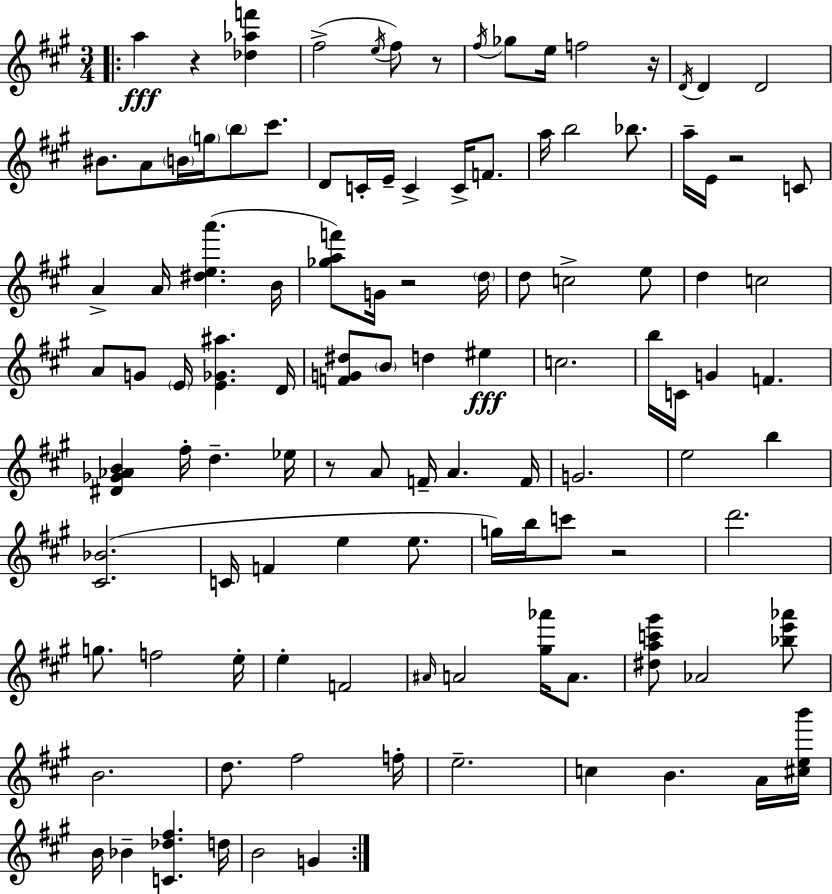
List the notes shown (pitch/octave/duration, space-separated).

A5/q R/q [Db5,Ab5,F6]/q F#5/h {E5/s} F#5/e R/e {F#5/s} Gb5/e E5/s F5/h R/s {D4/s} D4/q D4/h B#4/e. A4/e B4/s G5/s B5/e C#6/e. D4/e C4/s E4/s C4/q C4/s F4/e. A5/s B5/h Bb5/e. A5/s E4/s R/h C4/e A4/q A4/s [D#5,E5,A6]/q. B4/s [Gb5,A5,F6]/e G4/s R/h D5/s D5/e C5/h E5/e D5/q C5/h A4/e G4/e E4/s [E4,Gb4,A#5]/q. D4/s [F4,G4,D#5]/e B4/e D5/q E#5/q C5/h. B5/s C4/s G4/q F4/q. [D#4,Gb4,Ab4,B4]/q F#5/s D5/q. Eb5/s R/e A4/e F4/s A4/q. F4/s G4/h. E5/h B5/q [C#4,Bb4]/h. C4/s F4/q E5/q E5/e. G5/s B5/s C6/e R/h D6/h. G5/e. F5/h E5/s E5/q F4/h {A#4/s} A4/h [G#5,Ab6]/s A4/e. [D#5,A5,C6,G#6]/e Ab4/h [Bb5,E6,Ab6]/e B4/h. D5/e. F#5/h F5/s E5/h. C5/q B4/q. A4/s [C#5,E5,B6]/s B4/s Bb4/q [C4,Db5,F#5]/q. D5/s B4/h G4/q